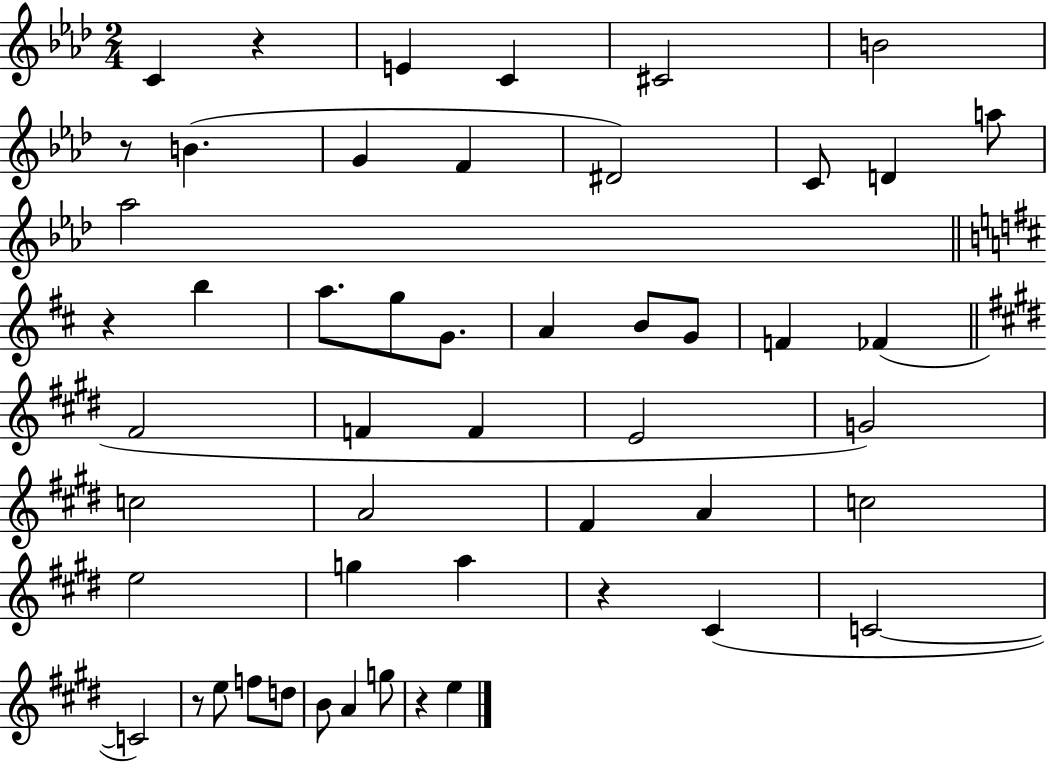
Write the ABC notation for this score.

X:1
T:
M:2/4
L:1/8
K:Ab
C2 z2 | =E2 C2 | ^C4 | =B4 |
z (=B3 | G2 F2 | ^D4) | C =D2 =a |
a4 ||
K:D
z2 b2 | a3/2 g G3/2 | A2 B G | =F2 (_F2 ||
K:E
F4 | =F2 =F2 | E4 | =G4) |
=c4 | A4 | F2 A2 | =c4 |
e4 | =g2 a2 | z2 (C2 | =C4- |
=C4) | z e =f =d | B A2 =g | z2 e2 |]